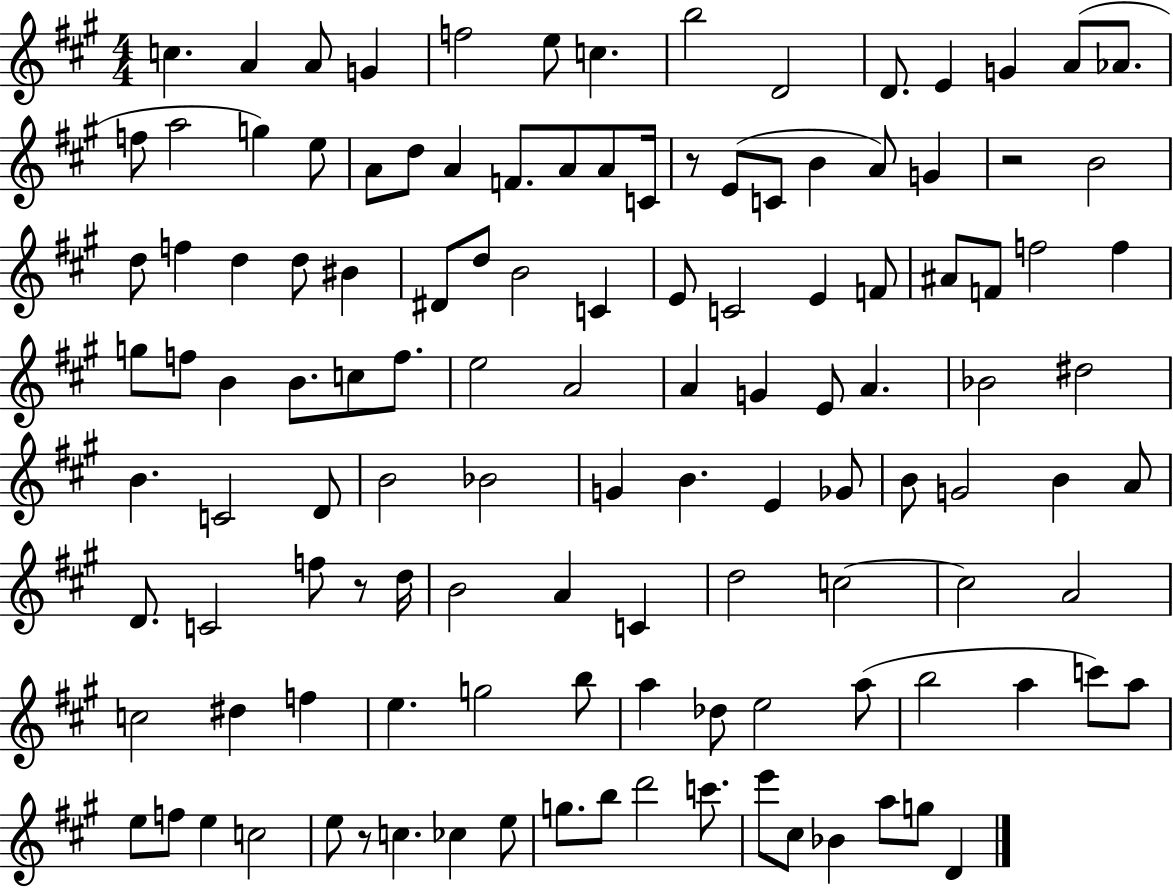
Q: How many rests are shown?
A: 4